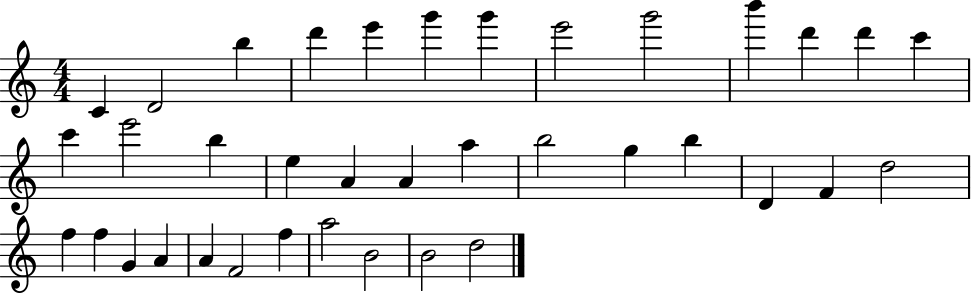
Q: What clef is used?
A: treble